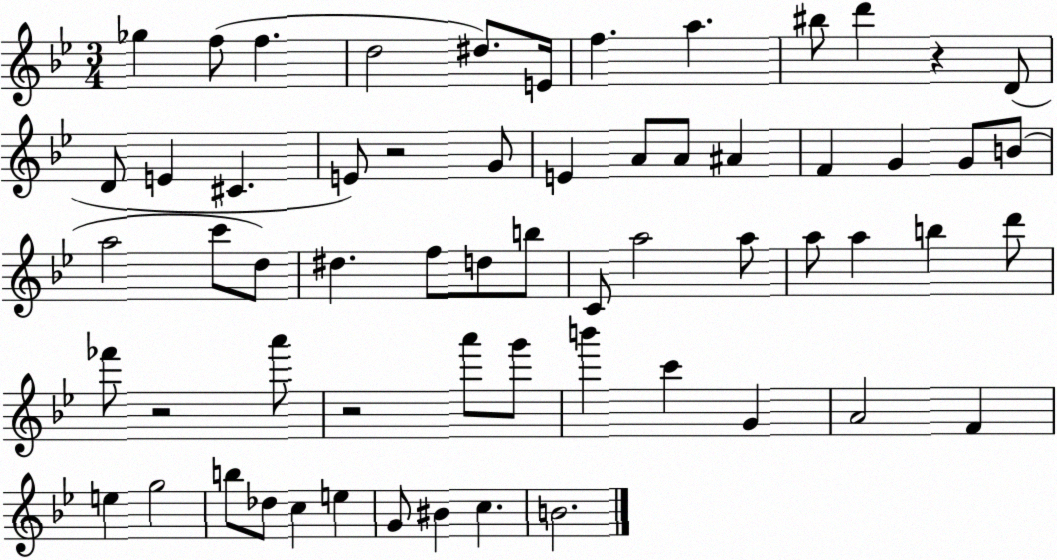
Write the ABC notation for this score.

X:1
T:
M:3/4
L:1/8
K:Bb
_g2 (f f3 | d4 ^d3/2) =E/2 | f3 a3 | ^b d'2 z2 (D |
D =E2 ^C3 | =E) z4 G | =E2 A A ^A2 | F2 G2 G (=B |
a4 c' d) | ^d3 f =d =b | C a4 a | a a2 =b2 d' |
_f' z4 a' | z4 a' g' | =b'2 c'2 G2 | A4 F2 |
=e2 g4 | =b _d c2 =e2 | G ^B2 c3 | =B6 |]